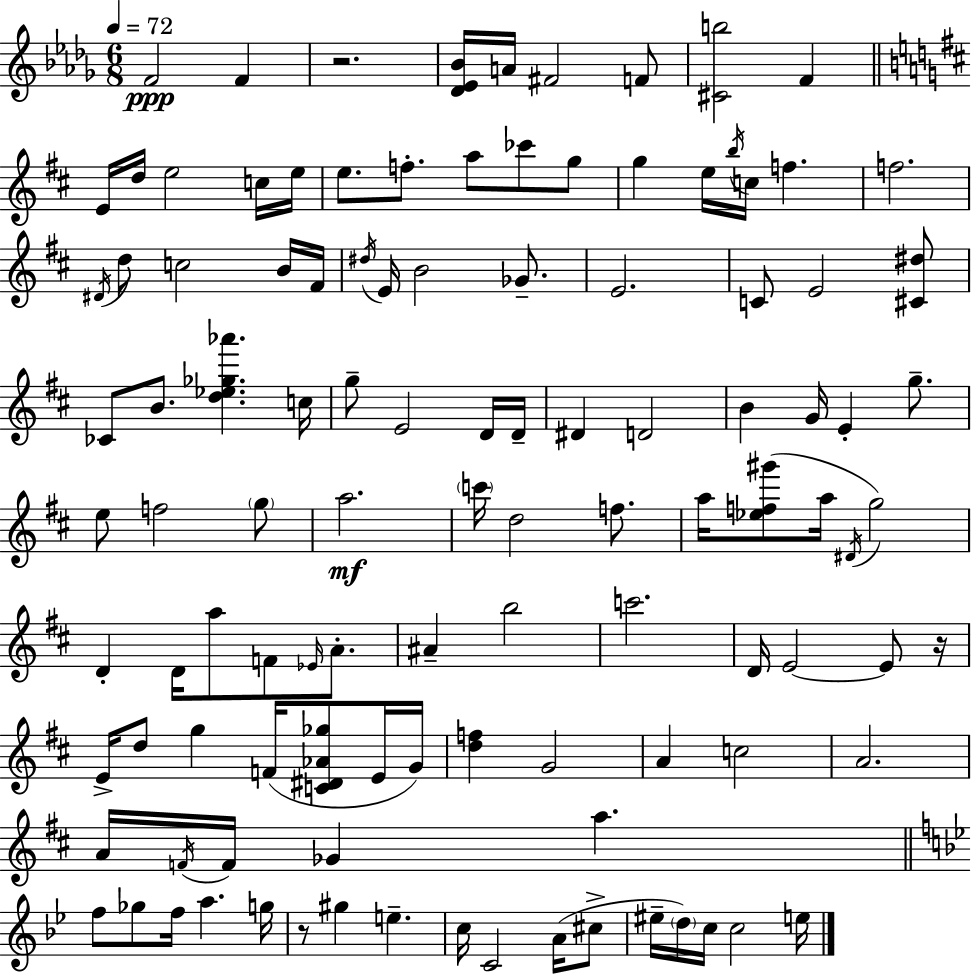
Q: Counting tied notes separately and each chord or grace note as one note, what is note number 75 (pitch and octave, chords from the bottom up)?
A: E4